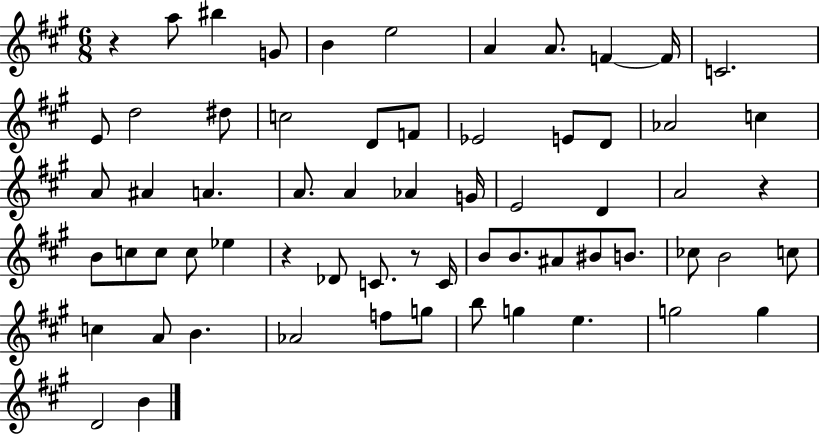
X:1
T:
M:6/8
L:1/8
K:A
z2 a ^b2 =G | B2 e4 | A2 A3/2 =F2- =F/2 | =C6 |
E d4 ^d | =c4 D =F | _E4 =E D | _A4 =c2 |
A ^A2 =A3 | A3/2 A2 _A2 =G/2 | E4 D2 | A4 z2 |
B =c =c =c _e2 | z2 _D =C3/2 z =C/2 | B B3/2 ^A ^B =B3/2 | _c B4 =c |
=c2 A B3 | _A4 =f =g | b =g2 e3 | =g4 =g2 |
D4 B2 |]